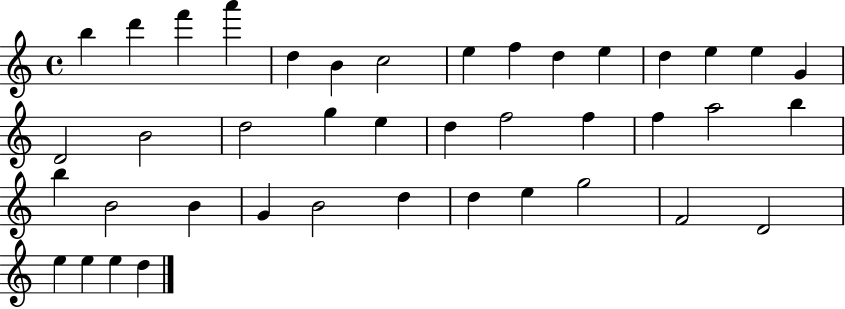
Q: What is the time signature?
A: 4/4